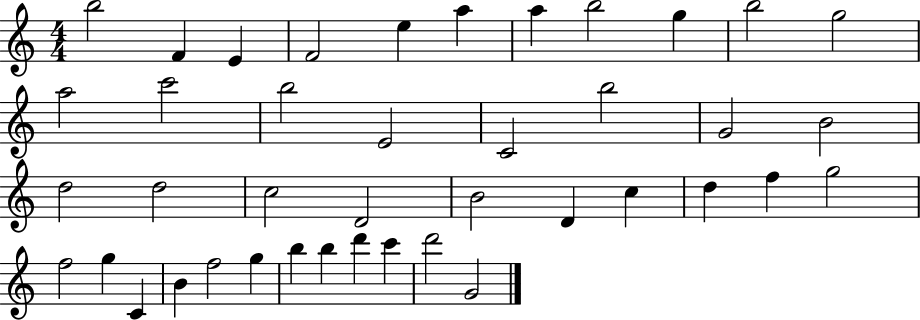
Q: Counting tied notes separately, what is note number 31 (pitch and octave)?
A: G5